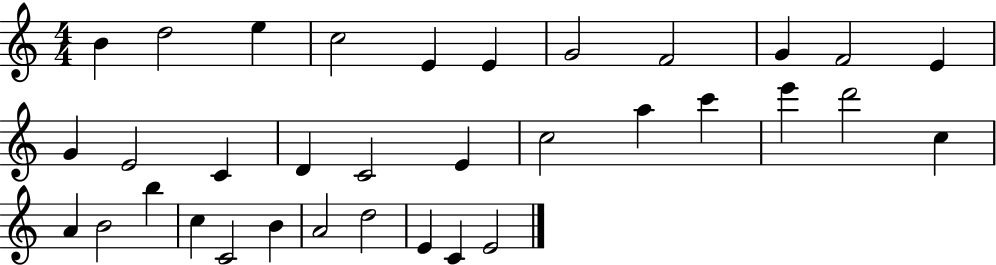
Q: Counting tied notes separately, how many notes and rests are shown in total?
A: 34